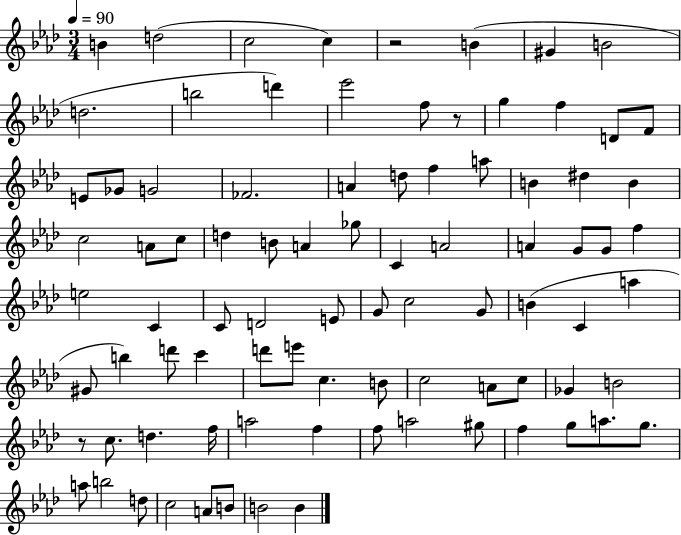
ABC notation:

X:1
T:
M:3/4
L:1/8
Q:1/4=90
K:Ab
=B2 (=d4 | c4 c2) | z4 (=B2 | ^G2 =B4 |
=d6 | =b4 =d'2) | e'4 f z | g2 f2 =D F |
=E _G =G4 | _F6 | =A2 =d f2 =a | =B2 ^d2 =B2 |
c4 =A c | =d2 =B =A2 _g | C2 =A4 | =A2 G G f2 |
=e4 C2 | C =D4 =E | G c4 G | (=B2 C2 =a2 |
^G =b2) =d' c'2 | =d' =e' c3 =B | c4 =A c | _G2 =B4 |
z c3/2 =d3 f/2 | =a4 f2 | f =a4 ^g | f2 g =a3/2 g3/2 |
=a =b4 =d | c4 =A =B | =B4 =B2 |]